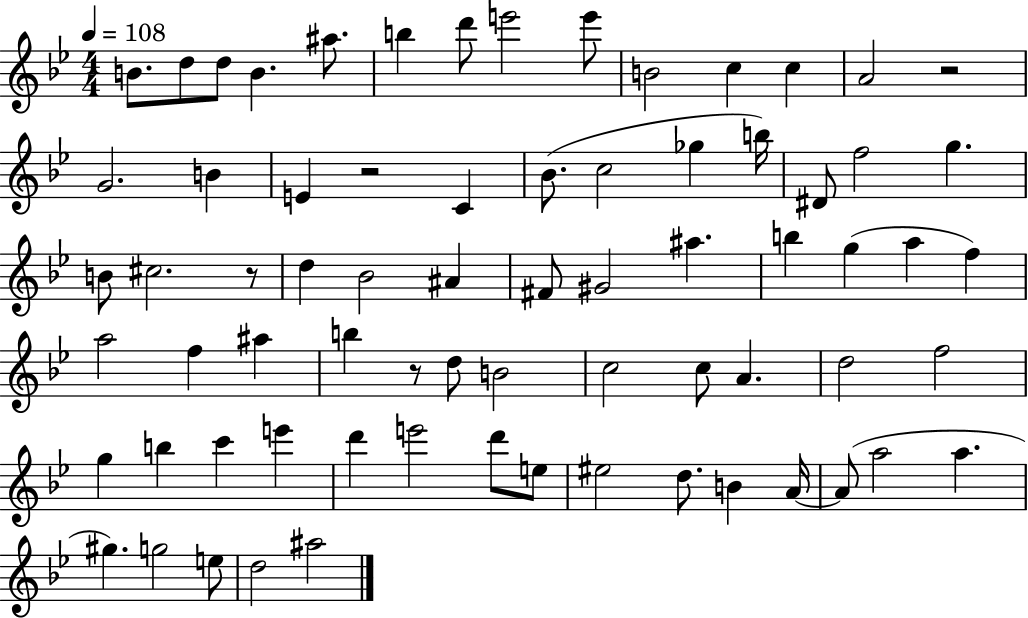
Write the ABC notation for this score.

X:1
T:
M:4/4
L:1/8
Q:1/4=108
K:Bb
=B3/2 d d =B3 ^a3/2 | =b2 d' =e'4 =e' | =B4 c2 c2 | A4 z4 |
G6 =B2 | =E2 z4 C2 | (B3/2 c4 _g2 =b/2) | ^D f4 g3 |
=B ^c6 z | d2 B4 ^A2 | ^F ^G4 ^a3 | =b2 (g2 a2 f2) |
a4 f2 ^a2 | =b2 z d =B4 | c4 c A3 | d4 f4 |
g2 =b2 c'2 =e'2 | d'2 =e'4 d' =e | ^e4 d3/2 =B2 A/2- | (A a4 a3 |
^g3) =g4 =e | d4 ^a4 |]